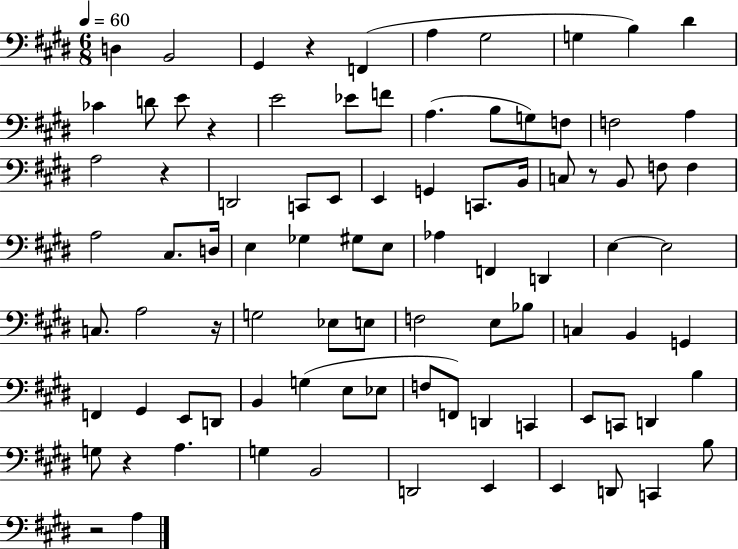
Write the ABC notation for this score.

X:1
T:
M:6/8
L:1/8
Q:1/4=60
K:E clef=bass
=D,2 B,,4 | G,,2 z2 (=F,,2 | A,2 G,4 | =G,2 B,2) D2 |
_C2 =D E z2 | E4 _E =F | (A,3 B, =G,) =F, | =F,4 A,2 |
A,4 z2 | =D,,4 =C,, E,, | E,,2 =G,,2 =C,,3/2 B,,/2 | =C, z B,, =F, =F,2 |
A,4 C,3/2 =D,/2 | E,2 _G,2 ^G, E, | _A,2 =F,,2 =D,,2 | E,2- E,4 |
=C,3/2 A,4 z/2 | =G,4 _E, =E, | =F,4 E, _B, | =C,2 B,,2 =G,,2 |
=F,,2 G,,2 E,, =D,, | B,,2 (=G,2 E, _E, | =F, =F,,) =D,,2 =C,,2 | E,, =C,, =D,,2 B,2 |
=G, z2 A,3 | =G,2 B,,4 | =D,,4 E,,2 | E,,2 =D,, =C,,2 B, |
z4 A,2 |]